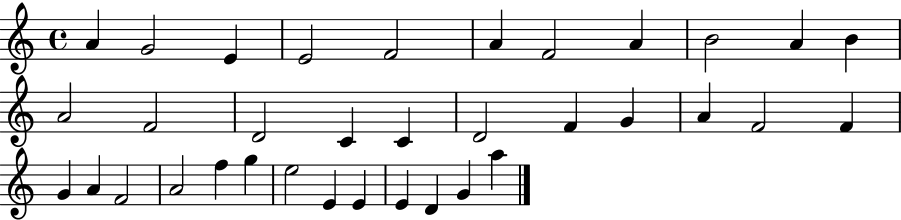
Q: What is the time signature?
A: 4/4